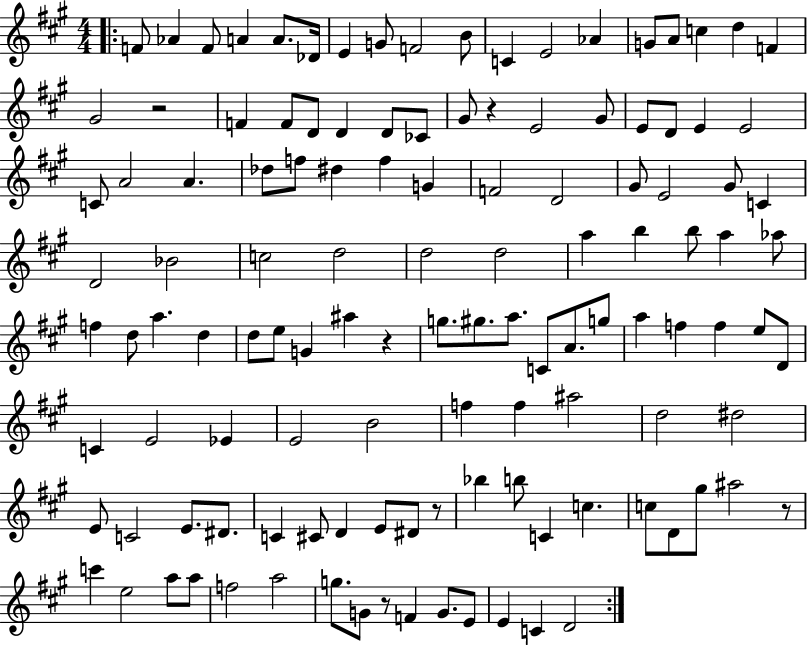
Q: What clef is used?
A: treble